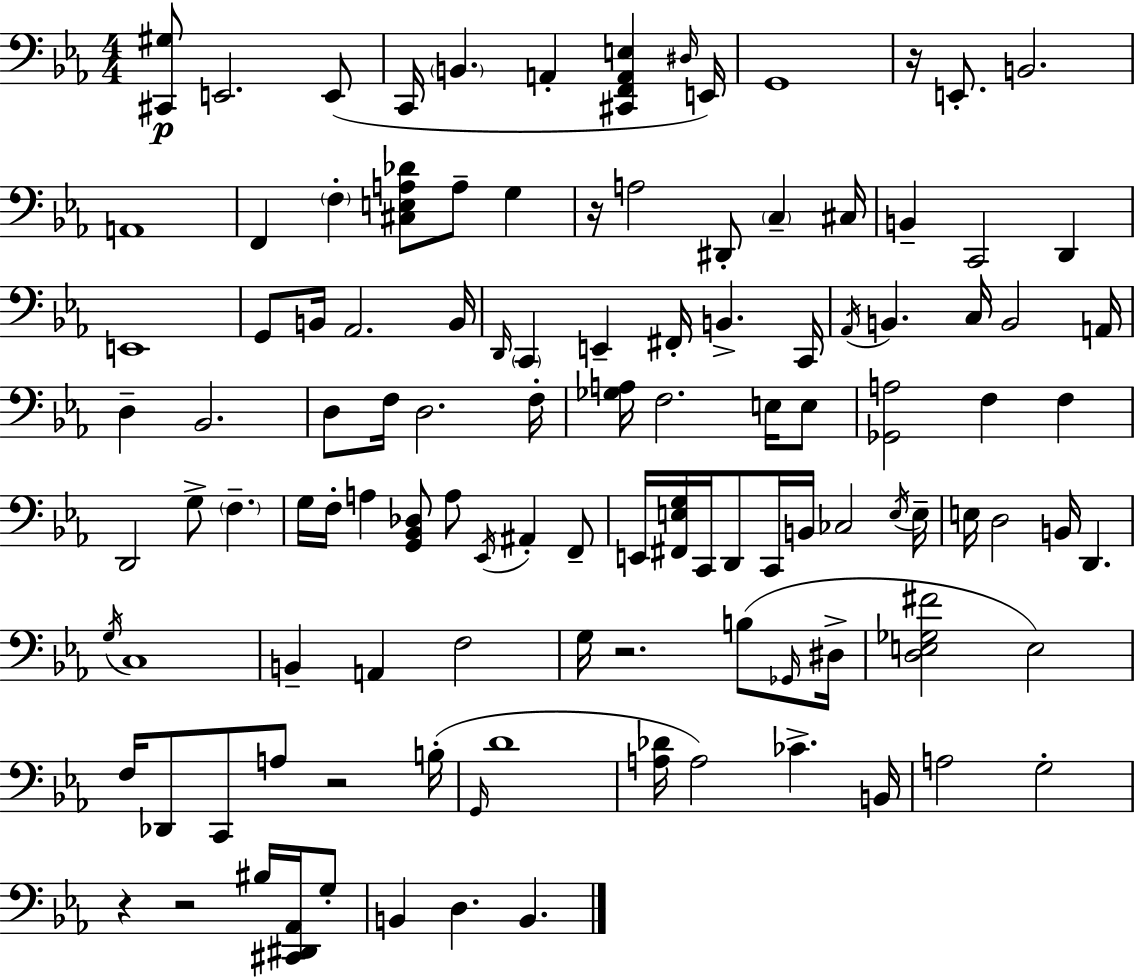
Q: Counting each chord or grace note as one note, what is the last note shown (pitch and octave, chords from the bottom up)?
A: B2